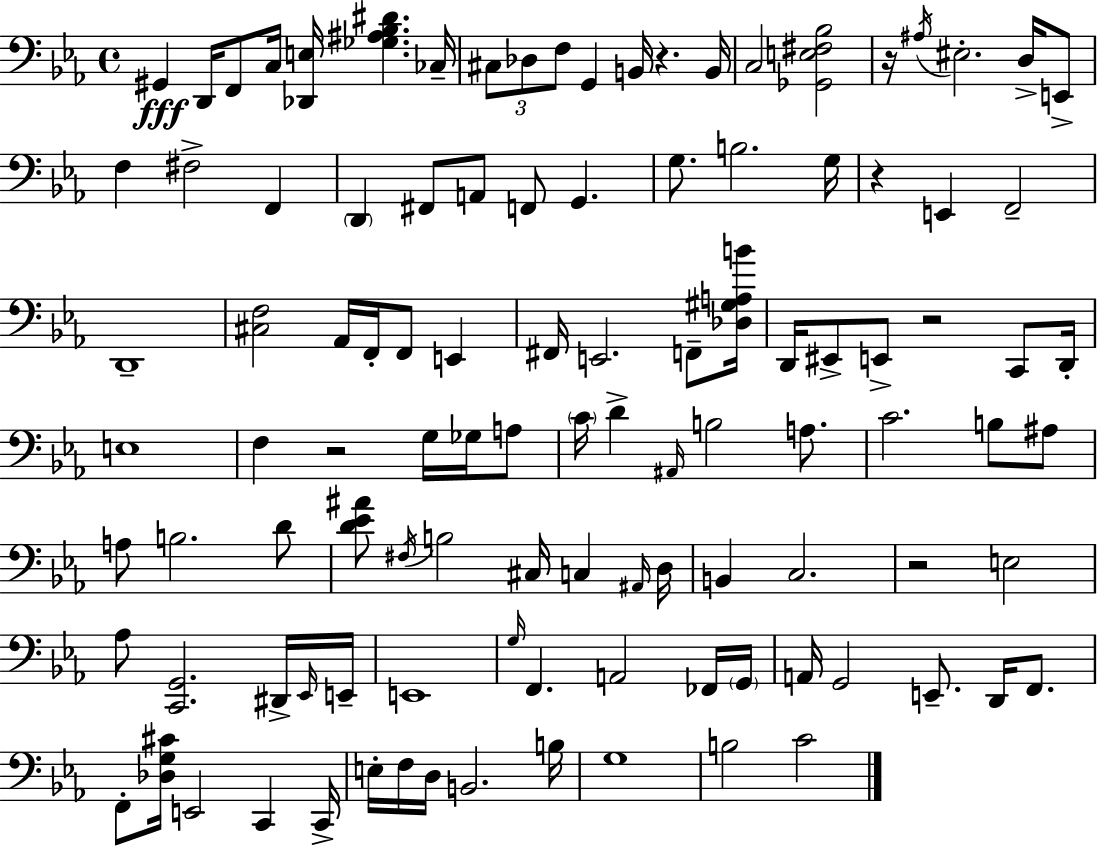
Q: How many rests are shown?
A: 6